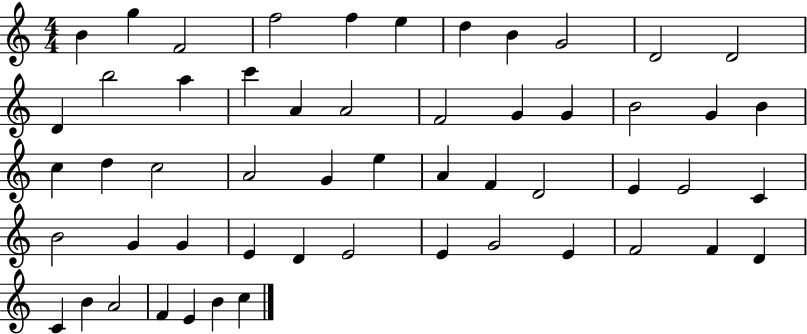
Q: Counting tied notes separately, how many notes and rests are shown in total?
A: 54